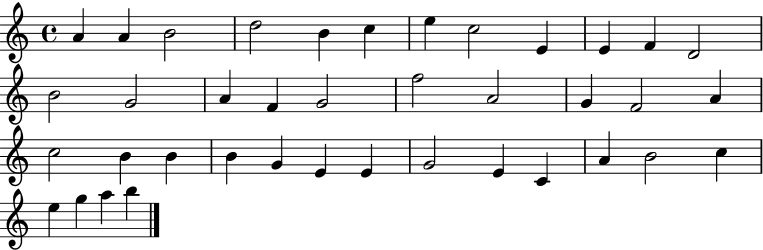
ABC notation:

X:1
T:
M:C
L:1/8
K:C
A2 A2 B4 | d4 B2 c2 | e2 c4 E2 | E2 F2 D4 |
B4 G4 | A2 F2 G4 | f4 A4 | G2 F4 A2 |
c4 B2 B2 | B2 G2 E2 E2 | G4 E2 C2 | A2 B4 c2 |
e2 g2 a2 b2 |]